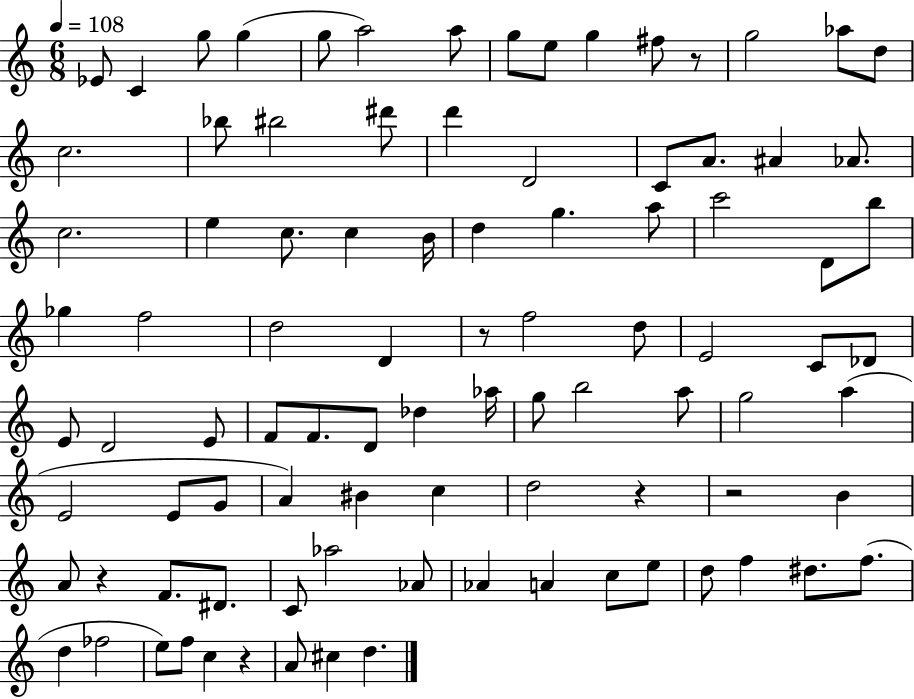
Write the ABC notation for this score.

X:1
T:
M:6/8
L:1/8
Q:1/4=108
K:C
_E C2 g (g2 | g a4) a | g e g2 ^f z | g4 _a d |
c6 | _b ^b4 ^d' | d'2 D4 | C A3/2 ^A2 _A3/2 |
c6 | e2 c3/2 c2 B/2 | d2 g3 a | c'4 D b |
_g2 f4 | d4 D2 | z f4 d | E4 C _D |
E D4 E | F F3/2 D _d2 _a/2 | g b4 a | g4 (a2 |
E4 E G | A2) ^B2 c2 | d4 z2 | z4 B2 |
A z2 F3/2 ^D3/2 | C _a4 _A | _A2 =A2 c e | d f2 ^d3/2 (f3/2 |
d2 _f4 | e) f c2 z2 | A ^c2 d3 |]